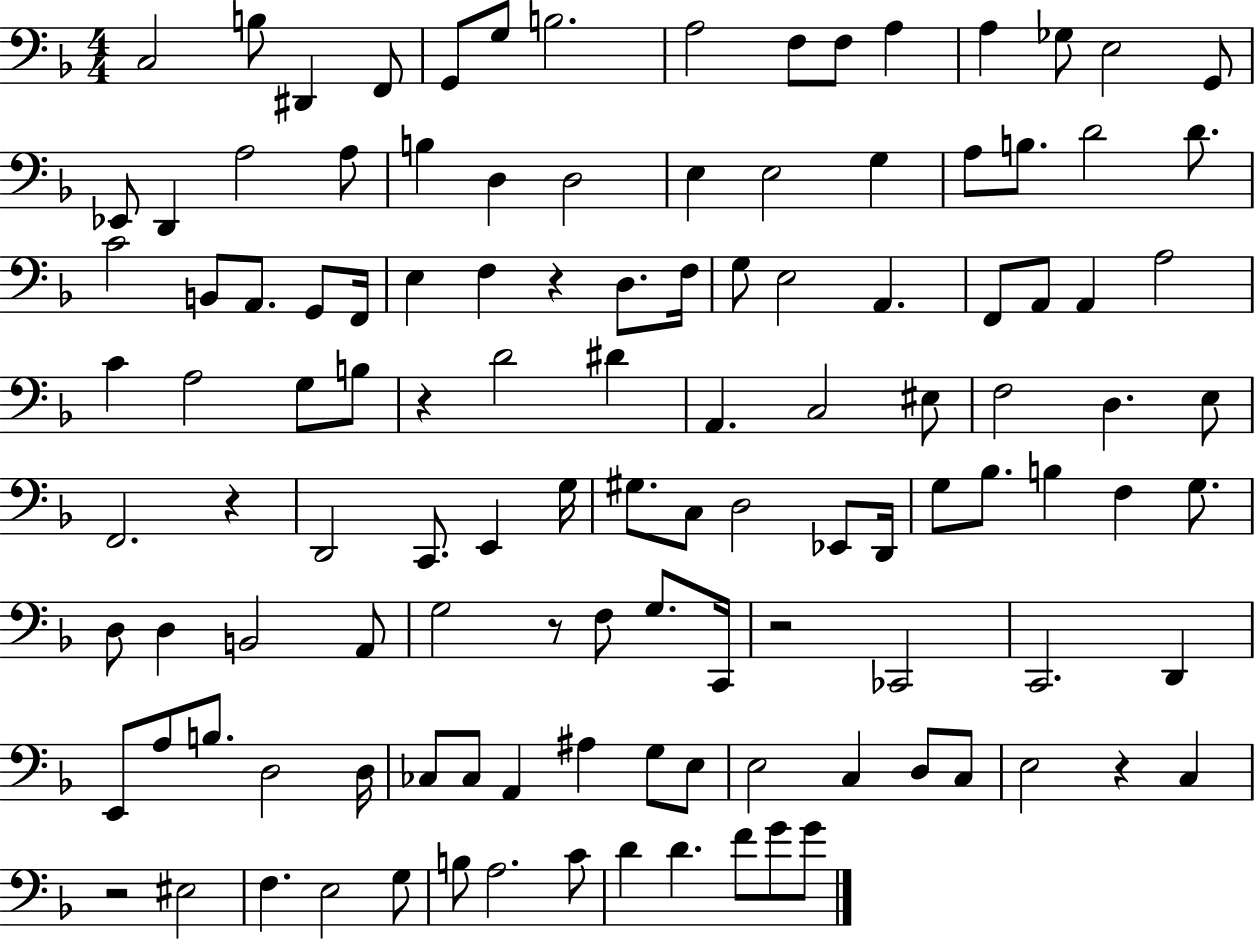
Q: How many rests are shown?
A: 7